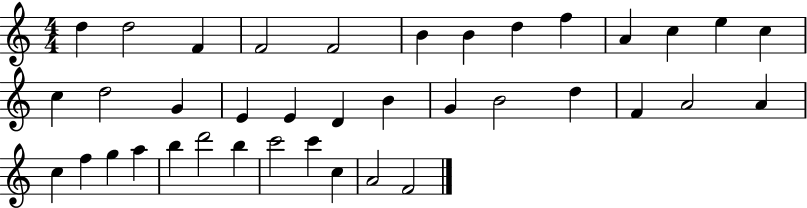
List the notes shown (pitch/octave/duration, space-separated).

D5/q D5/h F4/q F4/h F4/h B4/q B4/q D5/q F5/q A4/q C5/q E5/q C5/q C5/q D5/h G4/q E4/q E4/q D4/q B4/q G4/q B4/h D5/q F4/q A4/h A4/q C5/q F5/q G5/q A5/q B5/q D6/h B5/q C6/h C6/q C5/q A4/h F4/h